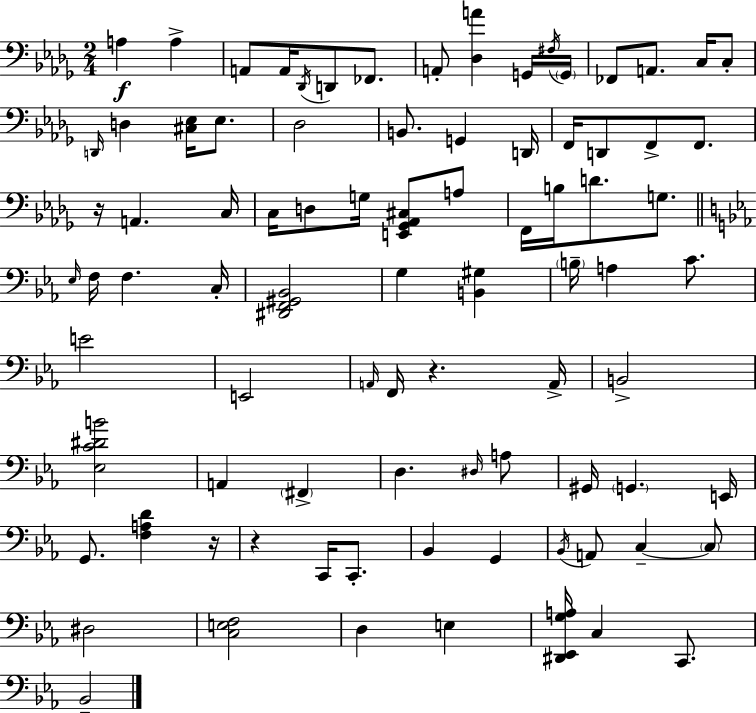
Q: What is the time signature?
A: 2/4